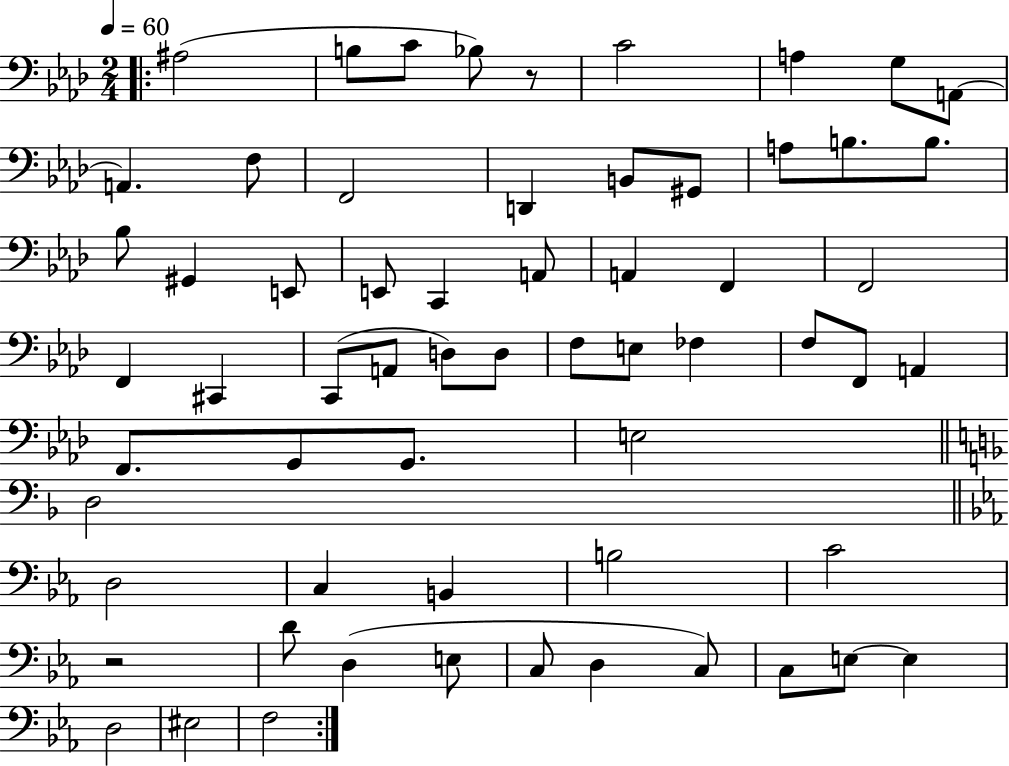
{
  \clef bass
  \numericTimeSignature
  \time 2/4
  \key aes \major
  \tempo 4 = 60
  \repeat volta 2 { \bar ".|:" ais2( | b8 c'8 bes8) r8 | c'2 | a4 g8 a,8~ | \break a,4. f8 | f,2 | d,4 b,8 gis,8 | a8 b8. b8. | \break bes8 gis,4 e,8 | e,8 c,4 a,8 | a,4 f,4 | f,2 | \break f,4 cis,4 | c,8( a,8 d8) d8 | f8 e8 fes4 | f8 f,8 a,4 | \break f,8. g,8 g,8. | e2 | \bar "||" \break \key f \major d2 | \bar "||" \break \key ees \major d2 | c4 b,4 | b2 | c'2 | \break r2 | d'8 d4( e8 | c8 d4 c8) | c8 e8~ e4 | \break d2 | eis2 | f2 | }
}